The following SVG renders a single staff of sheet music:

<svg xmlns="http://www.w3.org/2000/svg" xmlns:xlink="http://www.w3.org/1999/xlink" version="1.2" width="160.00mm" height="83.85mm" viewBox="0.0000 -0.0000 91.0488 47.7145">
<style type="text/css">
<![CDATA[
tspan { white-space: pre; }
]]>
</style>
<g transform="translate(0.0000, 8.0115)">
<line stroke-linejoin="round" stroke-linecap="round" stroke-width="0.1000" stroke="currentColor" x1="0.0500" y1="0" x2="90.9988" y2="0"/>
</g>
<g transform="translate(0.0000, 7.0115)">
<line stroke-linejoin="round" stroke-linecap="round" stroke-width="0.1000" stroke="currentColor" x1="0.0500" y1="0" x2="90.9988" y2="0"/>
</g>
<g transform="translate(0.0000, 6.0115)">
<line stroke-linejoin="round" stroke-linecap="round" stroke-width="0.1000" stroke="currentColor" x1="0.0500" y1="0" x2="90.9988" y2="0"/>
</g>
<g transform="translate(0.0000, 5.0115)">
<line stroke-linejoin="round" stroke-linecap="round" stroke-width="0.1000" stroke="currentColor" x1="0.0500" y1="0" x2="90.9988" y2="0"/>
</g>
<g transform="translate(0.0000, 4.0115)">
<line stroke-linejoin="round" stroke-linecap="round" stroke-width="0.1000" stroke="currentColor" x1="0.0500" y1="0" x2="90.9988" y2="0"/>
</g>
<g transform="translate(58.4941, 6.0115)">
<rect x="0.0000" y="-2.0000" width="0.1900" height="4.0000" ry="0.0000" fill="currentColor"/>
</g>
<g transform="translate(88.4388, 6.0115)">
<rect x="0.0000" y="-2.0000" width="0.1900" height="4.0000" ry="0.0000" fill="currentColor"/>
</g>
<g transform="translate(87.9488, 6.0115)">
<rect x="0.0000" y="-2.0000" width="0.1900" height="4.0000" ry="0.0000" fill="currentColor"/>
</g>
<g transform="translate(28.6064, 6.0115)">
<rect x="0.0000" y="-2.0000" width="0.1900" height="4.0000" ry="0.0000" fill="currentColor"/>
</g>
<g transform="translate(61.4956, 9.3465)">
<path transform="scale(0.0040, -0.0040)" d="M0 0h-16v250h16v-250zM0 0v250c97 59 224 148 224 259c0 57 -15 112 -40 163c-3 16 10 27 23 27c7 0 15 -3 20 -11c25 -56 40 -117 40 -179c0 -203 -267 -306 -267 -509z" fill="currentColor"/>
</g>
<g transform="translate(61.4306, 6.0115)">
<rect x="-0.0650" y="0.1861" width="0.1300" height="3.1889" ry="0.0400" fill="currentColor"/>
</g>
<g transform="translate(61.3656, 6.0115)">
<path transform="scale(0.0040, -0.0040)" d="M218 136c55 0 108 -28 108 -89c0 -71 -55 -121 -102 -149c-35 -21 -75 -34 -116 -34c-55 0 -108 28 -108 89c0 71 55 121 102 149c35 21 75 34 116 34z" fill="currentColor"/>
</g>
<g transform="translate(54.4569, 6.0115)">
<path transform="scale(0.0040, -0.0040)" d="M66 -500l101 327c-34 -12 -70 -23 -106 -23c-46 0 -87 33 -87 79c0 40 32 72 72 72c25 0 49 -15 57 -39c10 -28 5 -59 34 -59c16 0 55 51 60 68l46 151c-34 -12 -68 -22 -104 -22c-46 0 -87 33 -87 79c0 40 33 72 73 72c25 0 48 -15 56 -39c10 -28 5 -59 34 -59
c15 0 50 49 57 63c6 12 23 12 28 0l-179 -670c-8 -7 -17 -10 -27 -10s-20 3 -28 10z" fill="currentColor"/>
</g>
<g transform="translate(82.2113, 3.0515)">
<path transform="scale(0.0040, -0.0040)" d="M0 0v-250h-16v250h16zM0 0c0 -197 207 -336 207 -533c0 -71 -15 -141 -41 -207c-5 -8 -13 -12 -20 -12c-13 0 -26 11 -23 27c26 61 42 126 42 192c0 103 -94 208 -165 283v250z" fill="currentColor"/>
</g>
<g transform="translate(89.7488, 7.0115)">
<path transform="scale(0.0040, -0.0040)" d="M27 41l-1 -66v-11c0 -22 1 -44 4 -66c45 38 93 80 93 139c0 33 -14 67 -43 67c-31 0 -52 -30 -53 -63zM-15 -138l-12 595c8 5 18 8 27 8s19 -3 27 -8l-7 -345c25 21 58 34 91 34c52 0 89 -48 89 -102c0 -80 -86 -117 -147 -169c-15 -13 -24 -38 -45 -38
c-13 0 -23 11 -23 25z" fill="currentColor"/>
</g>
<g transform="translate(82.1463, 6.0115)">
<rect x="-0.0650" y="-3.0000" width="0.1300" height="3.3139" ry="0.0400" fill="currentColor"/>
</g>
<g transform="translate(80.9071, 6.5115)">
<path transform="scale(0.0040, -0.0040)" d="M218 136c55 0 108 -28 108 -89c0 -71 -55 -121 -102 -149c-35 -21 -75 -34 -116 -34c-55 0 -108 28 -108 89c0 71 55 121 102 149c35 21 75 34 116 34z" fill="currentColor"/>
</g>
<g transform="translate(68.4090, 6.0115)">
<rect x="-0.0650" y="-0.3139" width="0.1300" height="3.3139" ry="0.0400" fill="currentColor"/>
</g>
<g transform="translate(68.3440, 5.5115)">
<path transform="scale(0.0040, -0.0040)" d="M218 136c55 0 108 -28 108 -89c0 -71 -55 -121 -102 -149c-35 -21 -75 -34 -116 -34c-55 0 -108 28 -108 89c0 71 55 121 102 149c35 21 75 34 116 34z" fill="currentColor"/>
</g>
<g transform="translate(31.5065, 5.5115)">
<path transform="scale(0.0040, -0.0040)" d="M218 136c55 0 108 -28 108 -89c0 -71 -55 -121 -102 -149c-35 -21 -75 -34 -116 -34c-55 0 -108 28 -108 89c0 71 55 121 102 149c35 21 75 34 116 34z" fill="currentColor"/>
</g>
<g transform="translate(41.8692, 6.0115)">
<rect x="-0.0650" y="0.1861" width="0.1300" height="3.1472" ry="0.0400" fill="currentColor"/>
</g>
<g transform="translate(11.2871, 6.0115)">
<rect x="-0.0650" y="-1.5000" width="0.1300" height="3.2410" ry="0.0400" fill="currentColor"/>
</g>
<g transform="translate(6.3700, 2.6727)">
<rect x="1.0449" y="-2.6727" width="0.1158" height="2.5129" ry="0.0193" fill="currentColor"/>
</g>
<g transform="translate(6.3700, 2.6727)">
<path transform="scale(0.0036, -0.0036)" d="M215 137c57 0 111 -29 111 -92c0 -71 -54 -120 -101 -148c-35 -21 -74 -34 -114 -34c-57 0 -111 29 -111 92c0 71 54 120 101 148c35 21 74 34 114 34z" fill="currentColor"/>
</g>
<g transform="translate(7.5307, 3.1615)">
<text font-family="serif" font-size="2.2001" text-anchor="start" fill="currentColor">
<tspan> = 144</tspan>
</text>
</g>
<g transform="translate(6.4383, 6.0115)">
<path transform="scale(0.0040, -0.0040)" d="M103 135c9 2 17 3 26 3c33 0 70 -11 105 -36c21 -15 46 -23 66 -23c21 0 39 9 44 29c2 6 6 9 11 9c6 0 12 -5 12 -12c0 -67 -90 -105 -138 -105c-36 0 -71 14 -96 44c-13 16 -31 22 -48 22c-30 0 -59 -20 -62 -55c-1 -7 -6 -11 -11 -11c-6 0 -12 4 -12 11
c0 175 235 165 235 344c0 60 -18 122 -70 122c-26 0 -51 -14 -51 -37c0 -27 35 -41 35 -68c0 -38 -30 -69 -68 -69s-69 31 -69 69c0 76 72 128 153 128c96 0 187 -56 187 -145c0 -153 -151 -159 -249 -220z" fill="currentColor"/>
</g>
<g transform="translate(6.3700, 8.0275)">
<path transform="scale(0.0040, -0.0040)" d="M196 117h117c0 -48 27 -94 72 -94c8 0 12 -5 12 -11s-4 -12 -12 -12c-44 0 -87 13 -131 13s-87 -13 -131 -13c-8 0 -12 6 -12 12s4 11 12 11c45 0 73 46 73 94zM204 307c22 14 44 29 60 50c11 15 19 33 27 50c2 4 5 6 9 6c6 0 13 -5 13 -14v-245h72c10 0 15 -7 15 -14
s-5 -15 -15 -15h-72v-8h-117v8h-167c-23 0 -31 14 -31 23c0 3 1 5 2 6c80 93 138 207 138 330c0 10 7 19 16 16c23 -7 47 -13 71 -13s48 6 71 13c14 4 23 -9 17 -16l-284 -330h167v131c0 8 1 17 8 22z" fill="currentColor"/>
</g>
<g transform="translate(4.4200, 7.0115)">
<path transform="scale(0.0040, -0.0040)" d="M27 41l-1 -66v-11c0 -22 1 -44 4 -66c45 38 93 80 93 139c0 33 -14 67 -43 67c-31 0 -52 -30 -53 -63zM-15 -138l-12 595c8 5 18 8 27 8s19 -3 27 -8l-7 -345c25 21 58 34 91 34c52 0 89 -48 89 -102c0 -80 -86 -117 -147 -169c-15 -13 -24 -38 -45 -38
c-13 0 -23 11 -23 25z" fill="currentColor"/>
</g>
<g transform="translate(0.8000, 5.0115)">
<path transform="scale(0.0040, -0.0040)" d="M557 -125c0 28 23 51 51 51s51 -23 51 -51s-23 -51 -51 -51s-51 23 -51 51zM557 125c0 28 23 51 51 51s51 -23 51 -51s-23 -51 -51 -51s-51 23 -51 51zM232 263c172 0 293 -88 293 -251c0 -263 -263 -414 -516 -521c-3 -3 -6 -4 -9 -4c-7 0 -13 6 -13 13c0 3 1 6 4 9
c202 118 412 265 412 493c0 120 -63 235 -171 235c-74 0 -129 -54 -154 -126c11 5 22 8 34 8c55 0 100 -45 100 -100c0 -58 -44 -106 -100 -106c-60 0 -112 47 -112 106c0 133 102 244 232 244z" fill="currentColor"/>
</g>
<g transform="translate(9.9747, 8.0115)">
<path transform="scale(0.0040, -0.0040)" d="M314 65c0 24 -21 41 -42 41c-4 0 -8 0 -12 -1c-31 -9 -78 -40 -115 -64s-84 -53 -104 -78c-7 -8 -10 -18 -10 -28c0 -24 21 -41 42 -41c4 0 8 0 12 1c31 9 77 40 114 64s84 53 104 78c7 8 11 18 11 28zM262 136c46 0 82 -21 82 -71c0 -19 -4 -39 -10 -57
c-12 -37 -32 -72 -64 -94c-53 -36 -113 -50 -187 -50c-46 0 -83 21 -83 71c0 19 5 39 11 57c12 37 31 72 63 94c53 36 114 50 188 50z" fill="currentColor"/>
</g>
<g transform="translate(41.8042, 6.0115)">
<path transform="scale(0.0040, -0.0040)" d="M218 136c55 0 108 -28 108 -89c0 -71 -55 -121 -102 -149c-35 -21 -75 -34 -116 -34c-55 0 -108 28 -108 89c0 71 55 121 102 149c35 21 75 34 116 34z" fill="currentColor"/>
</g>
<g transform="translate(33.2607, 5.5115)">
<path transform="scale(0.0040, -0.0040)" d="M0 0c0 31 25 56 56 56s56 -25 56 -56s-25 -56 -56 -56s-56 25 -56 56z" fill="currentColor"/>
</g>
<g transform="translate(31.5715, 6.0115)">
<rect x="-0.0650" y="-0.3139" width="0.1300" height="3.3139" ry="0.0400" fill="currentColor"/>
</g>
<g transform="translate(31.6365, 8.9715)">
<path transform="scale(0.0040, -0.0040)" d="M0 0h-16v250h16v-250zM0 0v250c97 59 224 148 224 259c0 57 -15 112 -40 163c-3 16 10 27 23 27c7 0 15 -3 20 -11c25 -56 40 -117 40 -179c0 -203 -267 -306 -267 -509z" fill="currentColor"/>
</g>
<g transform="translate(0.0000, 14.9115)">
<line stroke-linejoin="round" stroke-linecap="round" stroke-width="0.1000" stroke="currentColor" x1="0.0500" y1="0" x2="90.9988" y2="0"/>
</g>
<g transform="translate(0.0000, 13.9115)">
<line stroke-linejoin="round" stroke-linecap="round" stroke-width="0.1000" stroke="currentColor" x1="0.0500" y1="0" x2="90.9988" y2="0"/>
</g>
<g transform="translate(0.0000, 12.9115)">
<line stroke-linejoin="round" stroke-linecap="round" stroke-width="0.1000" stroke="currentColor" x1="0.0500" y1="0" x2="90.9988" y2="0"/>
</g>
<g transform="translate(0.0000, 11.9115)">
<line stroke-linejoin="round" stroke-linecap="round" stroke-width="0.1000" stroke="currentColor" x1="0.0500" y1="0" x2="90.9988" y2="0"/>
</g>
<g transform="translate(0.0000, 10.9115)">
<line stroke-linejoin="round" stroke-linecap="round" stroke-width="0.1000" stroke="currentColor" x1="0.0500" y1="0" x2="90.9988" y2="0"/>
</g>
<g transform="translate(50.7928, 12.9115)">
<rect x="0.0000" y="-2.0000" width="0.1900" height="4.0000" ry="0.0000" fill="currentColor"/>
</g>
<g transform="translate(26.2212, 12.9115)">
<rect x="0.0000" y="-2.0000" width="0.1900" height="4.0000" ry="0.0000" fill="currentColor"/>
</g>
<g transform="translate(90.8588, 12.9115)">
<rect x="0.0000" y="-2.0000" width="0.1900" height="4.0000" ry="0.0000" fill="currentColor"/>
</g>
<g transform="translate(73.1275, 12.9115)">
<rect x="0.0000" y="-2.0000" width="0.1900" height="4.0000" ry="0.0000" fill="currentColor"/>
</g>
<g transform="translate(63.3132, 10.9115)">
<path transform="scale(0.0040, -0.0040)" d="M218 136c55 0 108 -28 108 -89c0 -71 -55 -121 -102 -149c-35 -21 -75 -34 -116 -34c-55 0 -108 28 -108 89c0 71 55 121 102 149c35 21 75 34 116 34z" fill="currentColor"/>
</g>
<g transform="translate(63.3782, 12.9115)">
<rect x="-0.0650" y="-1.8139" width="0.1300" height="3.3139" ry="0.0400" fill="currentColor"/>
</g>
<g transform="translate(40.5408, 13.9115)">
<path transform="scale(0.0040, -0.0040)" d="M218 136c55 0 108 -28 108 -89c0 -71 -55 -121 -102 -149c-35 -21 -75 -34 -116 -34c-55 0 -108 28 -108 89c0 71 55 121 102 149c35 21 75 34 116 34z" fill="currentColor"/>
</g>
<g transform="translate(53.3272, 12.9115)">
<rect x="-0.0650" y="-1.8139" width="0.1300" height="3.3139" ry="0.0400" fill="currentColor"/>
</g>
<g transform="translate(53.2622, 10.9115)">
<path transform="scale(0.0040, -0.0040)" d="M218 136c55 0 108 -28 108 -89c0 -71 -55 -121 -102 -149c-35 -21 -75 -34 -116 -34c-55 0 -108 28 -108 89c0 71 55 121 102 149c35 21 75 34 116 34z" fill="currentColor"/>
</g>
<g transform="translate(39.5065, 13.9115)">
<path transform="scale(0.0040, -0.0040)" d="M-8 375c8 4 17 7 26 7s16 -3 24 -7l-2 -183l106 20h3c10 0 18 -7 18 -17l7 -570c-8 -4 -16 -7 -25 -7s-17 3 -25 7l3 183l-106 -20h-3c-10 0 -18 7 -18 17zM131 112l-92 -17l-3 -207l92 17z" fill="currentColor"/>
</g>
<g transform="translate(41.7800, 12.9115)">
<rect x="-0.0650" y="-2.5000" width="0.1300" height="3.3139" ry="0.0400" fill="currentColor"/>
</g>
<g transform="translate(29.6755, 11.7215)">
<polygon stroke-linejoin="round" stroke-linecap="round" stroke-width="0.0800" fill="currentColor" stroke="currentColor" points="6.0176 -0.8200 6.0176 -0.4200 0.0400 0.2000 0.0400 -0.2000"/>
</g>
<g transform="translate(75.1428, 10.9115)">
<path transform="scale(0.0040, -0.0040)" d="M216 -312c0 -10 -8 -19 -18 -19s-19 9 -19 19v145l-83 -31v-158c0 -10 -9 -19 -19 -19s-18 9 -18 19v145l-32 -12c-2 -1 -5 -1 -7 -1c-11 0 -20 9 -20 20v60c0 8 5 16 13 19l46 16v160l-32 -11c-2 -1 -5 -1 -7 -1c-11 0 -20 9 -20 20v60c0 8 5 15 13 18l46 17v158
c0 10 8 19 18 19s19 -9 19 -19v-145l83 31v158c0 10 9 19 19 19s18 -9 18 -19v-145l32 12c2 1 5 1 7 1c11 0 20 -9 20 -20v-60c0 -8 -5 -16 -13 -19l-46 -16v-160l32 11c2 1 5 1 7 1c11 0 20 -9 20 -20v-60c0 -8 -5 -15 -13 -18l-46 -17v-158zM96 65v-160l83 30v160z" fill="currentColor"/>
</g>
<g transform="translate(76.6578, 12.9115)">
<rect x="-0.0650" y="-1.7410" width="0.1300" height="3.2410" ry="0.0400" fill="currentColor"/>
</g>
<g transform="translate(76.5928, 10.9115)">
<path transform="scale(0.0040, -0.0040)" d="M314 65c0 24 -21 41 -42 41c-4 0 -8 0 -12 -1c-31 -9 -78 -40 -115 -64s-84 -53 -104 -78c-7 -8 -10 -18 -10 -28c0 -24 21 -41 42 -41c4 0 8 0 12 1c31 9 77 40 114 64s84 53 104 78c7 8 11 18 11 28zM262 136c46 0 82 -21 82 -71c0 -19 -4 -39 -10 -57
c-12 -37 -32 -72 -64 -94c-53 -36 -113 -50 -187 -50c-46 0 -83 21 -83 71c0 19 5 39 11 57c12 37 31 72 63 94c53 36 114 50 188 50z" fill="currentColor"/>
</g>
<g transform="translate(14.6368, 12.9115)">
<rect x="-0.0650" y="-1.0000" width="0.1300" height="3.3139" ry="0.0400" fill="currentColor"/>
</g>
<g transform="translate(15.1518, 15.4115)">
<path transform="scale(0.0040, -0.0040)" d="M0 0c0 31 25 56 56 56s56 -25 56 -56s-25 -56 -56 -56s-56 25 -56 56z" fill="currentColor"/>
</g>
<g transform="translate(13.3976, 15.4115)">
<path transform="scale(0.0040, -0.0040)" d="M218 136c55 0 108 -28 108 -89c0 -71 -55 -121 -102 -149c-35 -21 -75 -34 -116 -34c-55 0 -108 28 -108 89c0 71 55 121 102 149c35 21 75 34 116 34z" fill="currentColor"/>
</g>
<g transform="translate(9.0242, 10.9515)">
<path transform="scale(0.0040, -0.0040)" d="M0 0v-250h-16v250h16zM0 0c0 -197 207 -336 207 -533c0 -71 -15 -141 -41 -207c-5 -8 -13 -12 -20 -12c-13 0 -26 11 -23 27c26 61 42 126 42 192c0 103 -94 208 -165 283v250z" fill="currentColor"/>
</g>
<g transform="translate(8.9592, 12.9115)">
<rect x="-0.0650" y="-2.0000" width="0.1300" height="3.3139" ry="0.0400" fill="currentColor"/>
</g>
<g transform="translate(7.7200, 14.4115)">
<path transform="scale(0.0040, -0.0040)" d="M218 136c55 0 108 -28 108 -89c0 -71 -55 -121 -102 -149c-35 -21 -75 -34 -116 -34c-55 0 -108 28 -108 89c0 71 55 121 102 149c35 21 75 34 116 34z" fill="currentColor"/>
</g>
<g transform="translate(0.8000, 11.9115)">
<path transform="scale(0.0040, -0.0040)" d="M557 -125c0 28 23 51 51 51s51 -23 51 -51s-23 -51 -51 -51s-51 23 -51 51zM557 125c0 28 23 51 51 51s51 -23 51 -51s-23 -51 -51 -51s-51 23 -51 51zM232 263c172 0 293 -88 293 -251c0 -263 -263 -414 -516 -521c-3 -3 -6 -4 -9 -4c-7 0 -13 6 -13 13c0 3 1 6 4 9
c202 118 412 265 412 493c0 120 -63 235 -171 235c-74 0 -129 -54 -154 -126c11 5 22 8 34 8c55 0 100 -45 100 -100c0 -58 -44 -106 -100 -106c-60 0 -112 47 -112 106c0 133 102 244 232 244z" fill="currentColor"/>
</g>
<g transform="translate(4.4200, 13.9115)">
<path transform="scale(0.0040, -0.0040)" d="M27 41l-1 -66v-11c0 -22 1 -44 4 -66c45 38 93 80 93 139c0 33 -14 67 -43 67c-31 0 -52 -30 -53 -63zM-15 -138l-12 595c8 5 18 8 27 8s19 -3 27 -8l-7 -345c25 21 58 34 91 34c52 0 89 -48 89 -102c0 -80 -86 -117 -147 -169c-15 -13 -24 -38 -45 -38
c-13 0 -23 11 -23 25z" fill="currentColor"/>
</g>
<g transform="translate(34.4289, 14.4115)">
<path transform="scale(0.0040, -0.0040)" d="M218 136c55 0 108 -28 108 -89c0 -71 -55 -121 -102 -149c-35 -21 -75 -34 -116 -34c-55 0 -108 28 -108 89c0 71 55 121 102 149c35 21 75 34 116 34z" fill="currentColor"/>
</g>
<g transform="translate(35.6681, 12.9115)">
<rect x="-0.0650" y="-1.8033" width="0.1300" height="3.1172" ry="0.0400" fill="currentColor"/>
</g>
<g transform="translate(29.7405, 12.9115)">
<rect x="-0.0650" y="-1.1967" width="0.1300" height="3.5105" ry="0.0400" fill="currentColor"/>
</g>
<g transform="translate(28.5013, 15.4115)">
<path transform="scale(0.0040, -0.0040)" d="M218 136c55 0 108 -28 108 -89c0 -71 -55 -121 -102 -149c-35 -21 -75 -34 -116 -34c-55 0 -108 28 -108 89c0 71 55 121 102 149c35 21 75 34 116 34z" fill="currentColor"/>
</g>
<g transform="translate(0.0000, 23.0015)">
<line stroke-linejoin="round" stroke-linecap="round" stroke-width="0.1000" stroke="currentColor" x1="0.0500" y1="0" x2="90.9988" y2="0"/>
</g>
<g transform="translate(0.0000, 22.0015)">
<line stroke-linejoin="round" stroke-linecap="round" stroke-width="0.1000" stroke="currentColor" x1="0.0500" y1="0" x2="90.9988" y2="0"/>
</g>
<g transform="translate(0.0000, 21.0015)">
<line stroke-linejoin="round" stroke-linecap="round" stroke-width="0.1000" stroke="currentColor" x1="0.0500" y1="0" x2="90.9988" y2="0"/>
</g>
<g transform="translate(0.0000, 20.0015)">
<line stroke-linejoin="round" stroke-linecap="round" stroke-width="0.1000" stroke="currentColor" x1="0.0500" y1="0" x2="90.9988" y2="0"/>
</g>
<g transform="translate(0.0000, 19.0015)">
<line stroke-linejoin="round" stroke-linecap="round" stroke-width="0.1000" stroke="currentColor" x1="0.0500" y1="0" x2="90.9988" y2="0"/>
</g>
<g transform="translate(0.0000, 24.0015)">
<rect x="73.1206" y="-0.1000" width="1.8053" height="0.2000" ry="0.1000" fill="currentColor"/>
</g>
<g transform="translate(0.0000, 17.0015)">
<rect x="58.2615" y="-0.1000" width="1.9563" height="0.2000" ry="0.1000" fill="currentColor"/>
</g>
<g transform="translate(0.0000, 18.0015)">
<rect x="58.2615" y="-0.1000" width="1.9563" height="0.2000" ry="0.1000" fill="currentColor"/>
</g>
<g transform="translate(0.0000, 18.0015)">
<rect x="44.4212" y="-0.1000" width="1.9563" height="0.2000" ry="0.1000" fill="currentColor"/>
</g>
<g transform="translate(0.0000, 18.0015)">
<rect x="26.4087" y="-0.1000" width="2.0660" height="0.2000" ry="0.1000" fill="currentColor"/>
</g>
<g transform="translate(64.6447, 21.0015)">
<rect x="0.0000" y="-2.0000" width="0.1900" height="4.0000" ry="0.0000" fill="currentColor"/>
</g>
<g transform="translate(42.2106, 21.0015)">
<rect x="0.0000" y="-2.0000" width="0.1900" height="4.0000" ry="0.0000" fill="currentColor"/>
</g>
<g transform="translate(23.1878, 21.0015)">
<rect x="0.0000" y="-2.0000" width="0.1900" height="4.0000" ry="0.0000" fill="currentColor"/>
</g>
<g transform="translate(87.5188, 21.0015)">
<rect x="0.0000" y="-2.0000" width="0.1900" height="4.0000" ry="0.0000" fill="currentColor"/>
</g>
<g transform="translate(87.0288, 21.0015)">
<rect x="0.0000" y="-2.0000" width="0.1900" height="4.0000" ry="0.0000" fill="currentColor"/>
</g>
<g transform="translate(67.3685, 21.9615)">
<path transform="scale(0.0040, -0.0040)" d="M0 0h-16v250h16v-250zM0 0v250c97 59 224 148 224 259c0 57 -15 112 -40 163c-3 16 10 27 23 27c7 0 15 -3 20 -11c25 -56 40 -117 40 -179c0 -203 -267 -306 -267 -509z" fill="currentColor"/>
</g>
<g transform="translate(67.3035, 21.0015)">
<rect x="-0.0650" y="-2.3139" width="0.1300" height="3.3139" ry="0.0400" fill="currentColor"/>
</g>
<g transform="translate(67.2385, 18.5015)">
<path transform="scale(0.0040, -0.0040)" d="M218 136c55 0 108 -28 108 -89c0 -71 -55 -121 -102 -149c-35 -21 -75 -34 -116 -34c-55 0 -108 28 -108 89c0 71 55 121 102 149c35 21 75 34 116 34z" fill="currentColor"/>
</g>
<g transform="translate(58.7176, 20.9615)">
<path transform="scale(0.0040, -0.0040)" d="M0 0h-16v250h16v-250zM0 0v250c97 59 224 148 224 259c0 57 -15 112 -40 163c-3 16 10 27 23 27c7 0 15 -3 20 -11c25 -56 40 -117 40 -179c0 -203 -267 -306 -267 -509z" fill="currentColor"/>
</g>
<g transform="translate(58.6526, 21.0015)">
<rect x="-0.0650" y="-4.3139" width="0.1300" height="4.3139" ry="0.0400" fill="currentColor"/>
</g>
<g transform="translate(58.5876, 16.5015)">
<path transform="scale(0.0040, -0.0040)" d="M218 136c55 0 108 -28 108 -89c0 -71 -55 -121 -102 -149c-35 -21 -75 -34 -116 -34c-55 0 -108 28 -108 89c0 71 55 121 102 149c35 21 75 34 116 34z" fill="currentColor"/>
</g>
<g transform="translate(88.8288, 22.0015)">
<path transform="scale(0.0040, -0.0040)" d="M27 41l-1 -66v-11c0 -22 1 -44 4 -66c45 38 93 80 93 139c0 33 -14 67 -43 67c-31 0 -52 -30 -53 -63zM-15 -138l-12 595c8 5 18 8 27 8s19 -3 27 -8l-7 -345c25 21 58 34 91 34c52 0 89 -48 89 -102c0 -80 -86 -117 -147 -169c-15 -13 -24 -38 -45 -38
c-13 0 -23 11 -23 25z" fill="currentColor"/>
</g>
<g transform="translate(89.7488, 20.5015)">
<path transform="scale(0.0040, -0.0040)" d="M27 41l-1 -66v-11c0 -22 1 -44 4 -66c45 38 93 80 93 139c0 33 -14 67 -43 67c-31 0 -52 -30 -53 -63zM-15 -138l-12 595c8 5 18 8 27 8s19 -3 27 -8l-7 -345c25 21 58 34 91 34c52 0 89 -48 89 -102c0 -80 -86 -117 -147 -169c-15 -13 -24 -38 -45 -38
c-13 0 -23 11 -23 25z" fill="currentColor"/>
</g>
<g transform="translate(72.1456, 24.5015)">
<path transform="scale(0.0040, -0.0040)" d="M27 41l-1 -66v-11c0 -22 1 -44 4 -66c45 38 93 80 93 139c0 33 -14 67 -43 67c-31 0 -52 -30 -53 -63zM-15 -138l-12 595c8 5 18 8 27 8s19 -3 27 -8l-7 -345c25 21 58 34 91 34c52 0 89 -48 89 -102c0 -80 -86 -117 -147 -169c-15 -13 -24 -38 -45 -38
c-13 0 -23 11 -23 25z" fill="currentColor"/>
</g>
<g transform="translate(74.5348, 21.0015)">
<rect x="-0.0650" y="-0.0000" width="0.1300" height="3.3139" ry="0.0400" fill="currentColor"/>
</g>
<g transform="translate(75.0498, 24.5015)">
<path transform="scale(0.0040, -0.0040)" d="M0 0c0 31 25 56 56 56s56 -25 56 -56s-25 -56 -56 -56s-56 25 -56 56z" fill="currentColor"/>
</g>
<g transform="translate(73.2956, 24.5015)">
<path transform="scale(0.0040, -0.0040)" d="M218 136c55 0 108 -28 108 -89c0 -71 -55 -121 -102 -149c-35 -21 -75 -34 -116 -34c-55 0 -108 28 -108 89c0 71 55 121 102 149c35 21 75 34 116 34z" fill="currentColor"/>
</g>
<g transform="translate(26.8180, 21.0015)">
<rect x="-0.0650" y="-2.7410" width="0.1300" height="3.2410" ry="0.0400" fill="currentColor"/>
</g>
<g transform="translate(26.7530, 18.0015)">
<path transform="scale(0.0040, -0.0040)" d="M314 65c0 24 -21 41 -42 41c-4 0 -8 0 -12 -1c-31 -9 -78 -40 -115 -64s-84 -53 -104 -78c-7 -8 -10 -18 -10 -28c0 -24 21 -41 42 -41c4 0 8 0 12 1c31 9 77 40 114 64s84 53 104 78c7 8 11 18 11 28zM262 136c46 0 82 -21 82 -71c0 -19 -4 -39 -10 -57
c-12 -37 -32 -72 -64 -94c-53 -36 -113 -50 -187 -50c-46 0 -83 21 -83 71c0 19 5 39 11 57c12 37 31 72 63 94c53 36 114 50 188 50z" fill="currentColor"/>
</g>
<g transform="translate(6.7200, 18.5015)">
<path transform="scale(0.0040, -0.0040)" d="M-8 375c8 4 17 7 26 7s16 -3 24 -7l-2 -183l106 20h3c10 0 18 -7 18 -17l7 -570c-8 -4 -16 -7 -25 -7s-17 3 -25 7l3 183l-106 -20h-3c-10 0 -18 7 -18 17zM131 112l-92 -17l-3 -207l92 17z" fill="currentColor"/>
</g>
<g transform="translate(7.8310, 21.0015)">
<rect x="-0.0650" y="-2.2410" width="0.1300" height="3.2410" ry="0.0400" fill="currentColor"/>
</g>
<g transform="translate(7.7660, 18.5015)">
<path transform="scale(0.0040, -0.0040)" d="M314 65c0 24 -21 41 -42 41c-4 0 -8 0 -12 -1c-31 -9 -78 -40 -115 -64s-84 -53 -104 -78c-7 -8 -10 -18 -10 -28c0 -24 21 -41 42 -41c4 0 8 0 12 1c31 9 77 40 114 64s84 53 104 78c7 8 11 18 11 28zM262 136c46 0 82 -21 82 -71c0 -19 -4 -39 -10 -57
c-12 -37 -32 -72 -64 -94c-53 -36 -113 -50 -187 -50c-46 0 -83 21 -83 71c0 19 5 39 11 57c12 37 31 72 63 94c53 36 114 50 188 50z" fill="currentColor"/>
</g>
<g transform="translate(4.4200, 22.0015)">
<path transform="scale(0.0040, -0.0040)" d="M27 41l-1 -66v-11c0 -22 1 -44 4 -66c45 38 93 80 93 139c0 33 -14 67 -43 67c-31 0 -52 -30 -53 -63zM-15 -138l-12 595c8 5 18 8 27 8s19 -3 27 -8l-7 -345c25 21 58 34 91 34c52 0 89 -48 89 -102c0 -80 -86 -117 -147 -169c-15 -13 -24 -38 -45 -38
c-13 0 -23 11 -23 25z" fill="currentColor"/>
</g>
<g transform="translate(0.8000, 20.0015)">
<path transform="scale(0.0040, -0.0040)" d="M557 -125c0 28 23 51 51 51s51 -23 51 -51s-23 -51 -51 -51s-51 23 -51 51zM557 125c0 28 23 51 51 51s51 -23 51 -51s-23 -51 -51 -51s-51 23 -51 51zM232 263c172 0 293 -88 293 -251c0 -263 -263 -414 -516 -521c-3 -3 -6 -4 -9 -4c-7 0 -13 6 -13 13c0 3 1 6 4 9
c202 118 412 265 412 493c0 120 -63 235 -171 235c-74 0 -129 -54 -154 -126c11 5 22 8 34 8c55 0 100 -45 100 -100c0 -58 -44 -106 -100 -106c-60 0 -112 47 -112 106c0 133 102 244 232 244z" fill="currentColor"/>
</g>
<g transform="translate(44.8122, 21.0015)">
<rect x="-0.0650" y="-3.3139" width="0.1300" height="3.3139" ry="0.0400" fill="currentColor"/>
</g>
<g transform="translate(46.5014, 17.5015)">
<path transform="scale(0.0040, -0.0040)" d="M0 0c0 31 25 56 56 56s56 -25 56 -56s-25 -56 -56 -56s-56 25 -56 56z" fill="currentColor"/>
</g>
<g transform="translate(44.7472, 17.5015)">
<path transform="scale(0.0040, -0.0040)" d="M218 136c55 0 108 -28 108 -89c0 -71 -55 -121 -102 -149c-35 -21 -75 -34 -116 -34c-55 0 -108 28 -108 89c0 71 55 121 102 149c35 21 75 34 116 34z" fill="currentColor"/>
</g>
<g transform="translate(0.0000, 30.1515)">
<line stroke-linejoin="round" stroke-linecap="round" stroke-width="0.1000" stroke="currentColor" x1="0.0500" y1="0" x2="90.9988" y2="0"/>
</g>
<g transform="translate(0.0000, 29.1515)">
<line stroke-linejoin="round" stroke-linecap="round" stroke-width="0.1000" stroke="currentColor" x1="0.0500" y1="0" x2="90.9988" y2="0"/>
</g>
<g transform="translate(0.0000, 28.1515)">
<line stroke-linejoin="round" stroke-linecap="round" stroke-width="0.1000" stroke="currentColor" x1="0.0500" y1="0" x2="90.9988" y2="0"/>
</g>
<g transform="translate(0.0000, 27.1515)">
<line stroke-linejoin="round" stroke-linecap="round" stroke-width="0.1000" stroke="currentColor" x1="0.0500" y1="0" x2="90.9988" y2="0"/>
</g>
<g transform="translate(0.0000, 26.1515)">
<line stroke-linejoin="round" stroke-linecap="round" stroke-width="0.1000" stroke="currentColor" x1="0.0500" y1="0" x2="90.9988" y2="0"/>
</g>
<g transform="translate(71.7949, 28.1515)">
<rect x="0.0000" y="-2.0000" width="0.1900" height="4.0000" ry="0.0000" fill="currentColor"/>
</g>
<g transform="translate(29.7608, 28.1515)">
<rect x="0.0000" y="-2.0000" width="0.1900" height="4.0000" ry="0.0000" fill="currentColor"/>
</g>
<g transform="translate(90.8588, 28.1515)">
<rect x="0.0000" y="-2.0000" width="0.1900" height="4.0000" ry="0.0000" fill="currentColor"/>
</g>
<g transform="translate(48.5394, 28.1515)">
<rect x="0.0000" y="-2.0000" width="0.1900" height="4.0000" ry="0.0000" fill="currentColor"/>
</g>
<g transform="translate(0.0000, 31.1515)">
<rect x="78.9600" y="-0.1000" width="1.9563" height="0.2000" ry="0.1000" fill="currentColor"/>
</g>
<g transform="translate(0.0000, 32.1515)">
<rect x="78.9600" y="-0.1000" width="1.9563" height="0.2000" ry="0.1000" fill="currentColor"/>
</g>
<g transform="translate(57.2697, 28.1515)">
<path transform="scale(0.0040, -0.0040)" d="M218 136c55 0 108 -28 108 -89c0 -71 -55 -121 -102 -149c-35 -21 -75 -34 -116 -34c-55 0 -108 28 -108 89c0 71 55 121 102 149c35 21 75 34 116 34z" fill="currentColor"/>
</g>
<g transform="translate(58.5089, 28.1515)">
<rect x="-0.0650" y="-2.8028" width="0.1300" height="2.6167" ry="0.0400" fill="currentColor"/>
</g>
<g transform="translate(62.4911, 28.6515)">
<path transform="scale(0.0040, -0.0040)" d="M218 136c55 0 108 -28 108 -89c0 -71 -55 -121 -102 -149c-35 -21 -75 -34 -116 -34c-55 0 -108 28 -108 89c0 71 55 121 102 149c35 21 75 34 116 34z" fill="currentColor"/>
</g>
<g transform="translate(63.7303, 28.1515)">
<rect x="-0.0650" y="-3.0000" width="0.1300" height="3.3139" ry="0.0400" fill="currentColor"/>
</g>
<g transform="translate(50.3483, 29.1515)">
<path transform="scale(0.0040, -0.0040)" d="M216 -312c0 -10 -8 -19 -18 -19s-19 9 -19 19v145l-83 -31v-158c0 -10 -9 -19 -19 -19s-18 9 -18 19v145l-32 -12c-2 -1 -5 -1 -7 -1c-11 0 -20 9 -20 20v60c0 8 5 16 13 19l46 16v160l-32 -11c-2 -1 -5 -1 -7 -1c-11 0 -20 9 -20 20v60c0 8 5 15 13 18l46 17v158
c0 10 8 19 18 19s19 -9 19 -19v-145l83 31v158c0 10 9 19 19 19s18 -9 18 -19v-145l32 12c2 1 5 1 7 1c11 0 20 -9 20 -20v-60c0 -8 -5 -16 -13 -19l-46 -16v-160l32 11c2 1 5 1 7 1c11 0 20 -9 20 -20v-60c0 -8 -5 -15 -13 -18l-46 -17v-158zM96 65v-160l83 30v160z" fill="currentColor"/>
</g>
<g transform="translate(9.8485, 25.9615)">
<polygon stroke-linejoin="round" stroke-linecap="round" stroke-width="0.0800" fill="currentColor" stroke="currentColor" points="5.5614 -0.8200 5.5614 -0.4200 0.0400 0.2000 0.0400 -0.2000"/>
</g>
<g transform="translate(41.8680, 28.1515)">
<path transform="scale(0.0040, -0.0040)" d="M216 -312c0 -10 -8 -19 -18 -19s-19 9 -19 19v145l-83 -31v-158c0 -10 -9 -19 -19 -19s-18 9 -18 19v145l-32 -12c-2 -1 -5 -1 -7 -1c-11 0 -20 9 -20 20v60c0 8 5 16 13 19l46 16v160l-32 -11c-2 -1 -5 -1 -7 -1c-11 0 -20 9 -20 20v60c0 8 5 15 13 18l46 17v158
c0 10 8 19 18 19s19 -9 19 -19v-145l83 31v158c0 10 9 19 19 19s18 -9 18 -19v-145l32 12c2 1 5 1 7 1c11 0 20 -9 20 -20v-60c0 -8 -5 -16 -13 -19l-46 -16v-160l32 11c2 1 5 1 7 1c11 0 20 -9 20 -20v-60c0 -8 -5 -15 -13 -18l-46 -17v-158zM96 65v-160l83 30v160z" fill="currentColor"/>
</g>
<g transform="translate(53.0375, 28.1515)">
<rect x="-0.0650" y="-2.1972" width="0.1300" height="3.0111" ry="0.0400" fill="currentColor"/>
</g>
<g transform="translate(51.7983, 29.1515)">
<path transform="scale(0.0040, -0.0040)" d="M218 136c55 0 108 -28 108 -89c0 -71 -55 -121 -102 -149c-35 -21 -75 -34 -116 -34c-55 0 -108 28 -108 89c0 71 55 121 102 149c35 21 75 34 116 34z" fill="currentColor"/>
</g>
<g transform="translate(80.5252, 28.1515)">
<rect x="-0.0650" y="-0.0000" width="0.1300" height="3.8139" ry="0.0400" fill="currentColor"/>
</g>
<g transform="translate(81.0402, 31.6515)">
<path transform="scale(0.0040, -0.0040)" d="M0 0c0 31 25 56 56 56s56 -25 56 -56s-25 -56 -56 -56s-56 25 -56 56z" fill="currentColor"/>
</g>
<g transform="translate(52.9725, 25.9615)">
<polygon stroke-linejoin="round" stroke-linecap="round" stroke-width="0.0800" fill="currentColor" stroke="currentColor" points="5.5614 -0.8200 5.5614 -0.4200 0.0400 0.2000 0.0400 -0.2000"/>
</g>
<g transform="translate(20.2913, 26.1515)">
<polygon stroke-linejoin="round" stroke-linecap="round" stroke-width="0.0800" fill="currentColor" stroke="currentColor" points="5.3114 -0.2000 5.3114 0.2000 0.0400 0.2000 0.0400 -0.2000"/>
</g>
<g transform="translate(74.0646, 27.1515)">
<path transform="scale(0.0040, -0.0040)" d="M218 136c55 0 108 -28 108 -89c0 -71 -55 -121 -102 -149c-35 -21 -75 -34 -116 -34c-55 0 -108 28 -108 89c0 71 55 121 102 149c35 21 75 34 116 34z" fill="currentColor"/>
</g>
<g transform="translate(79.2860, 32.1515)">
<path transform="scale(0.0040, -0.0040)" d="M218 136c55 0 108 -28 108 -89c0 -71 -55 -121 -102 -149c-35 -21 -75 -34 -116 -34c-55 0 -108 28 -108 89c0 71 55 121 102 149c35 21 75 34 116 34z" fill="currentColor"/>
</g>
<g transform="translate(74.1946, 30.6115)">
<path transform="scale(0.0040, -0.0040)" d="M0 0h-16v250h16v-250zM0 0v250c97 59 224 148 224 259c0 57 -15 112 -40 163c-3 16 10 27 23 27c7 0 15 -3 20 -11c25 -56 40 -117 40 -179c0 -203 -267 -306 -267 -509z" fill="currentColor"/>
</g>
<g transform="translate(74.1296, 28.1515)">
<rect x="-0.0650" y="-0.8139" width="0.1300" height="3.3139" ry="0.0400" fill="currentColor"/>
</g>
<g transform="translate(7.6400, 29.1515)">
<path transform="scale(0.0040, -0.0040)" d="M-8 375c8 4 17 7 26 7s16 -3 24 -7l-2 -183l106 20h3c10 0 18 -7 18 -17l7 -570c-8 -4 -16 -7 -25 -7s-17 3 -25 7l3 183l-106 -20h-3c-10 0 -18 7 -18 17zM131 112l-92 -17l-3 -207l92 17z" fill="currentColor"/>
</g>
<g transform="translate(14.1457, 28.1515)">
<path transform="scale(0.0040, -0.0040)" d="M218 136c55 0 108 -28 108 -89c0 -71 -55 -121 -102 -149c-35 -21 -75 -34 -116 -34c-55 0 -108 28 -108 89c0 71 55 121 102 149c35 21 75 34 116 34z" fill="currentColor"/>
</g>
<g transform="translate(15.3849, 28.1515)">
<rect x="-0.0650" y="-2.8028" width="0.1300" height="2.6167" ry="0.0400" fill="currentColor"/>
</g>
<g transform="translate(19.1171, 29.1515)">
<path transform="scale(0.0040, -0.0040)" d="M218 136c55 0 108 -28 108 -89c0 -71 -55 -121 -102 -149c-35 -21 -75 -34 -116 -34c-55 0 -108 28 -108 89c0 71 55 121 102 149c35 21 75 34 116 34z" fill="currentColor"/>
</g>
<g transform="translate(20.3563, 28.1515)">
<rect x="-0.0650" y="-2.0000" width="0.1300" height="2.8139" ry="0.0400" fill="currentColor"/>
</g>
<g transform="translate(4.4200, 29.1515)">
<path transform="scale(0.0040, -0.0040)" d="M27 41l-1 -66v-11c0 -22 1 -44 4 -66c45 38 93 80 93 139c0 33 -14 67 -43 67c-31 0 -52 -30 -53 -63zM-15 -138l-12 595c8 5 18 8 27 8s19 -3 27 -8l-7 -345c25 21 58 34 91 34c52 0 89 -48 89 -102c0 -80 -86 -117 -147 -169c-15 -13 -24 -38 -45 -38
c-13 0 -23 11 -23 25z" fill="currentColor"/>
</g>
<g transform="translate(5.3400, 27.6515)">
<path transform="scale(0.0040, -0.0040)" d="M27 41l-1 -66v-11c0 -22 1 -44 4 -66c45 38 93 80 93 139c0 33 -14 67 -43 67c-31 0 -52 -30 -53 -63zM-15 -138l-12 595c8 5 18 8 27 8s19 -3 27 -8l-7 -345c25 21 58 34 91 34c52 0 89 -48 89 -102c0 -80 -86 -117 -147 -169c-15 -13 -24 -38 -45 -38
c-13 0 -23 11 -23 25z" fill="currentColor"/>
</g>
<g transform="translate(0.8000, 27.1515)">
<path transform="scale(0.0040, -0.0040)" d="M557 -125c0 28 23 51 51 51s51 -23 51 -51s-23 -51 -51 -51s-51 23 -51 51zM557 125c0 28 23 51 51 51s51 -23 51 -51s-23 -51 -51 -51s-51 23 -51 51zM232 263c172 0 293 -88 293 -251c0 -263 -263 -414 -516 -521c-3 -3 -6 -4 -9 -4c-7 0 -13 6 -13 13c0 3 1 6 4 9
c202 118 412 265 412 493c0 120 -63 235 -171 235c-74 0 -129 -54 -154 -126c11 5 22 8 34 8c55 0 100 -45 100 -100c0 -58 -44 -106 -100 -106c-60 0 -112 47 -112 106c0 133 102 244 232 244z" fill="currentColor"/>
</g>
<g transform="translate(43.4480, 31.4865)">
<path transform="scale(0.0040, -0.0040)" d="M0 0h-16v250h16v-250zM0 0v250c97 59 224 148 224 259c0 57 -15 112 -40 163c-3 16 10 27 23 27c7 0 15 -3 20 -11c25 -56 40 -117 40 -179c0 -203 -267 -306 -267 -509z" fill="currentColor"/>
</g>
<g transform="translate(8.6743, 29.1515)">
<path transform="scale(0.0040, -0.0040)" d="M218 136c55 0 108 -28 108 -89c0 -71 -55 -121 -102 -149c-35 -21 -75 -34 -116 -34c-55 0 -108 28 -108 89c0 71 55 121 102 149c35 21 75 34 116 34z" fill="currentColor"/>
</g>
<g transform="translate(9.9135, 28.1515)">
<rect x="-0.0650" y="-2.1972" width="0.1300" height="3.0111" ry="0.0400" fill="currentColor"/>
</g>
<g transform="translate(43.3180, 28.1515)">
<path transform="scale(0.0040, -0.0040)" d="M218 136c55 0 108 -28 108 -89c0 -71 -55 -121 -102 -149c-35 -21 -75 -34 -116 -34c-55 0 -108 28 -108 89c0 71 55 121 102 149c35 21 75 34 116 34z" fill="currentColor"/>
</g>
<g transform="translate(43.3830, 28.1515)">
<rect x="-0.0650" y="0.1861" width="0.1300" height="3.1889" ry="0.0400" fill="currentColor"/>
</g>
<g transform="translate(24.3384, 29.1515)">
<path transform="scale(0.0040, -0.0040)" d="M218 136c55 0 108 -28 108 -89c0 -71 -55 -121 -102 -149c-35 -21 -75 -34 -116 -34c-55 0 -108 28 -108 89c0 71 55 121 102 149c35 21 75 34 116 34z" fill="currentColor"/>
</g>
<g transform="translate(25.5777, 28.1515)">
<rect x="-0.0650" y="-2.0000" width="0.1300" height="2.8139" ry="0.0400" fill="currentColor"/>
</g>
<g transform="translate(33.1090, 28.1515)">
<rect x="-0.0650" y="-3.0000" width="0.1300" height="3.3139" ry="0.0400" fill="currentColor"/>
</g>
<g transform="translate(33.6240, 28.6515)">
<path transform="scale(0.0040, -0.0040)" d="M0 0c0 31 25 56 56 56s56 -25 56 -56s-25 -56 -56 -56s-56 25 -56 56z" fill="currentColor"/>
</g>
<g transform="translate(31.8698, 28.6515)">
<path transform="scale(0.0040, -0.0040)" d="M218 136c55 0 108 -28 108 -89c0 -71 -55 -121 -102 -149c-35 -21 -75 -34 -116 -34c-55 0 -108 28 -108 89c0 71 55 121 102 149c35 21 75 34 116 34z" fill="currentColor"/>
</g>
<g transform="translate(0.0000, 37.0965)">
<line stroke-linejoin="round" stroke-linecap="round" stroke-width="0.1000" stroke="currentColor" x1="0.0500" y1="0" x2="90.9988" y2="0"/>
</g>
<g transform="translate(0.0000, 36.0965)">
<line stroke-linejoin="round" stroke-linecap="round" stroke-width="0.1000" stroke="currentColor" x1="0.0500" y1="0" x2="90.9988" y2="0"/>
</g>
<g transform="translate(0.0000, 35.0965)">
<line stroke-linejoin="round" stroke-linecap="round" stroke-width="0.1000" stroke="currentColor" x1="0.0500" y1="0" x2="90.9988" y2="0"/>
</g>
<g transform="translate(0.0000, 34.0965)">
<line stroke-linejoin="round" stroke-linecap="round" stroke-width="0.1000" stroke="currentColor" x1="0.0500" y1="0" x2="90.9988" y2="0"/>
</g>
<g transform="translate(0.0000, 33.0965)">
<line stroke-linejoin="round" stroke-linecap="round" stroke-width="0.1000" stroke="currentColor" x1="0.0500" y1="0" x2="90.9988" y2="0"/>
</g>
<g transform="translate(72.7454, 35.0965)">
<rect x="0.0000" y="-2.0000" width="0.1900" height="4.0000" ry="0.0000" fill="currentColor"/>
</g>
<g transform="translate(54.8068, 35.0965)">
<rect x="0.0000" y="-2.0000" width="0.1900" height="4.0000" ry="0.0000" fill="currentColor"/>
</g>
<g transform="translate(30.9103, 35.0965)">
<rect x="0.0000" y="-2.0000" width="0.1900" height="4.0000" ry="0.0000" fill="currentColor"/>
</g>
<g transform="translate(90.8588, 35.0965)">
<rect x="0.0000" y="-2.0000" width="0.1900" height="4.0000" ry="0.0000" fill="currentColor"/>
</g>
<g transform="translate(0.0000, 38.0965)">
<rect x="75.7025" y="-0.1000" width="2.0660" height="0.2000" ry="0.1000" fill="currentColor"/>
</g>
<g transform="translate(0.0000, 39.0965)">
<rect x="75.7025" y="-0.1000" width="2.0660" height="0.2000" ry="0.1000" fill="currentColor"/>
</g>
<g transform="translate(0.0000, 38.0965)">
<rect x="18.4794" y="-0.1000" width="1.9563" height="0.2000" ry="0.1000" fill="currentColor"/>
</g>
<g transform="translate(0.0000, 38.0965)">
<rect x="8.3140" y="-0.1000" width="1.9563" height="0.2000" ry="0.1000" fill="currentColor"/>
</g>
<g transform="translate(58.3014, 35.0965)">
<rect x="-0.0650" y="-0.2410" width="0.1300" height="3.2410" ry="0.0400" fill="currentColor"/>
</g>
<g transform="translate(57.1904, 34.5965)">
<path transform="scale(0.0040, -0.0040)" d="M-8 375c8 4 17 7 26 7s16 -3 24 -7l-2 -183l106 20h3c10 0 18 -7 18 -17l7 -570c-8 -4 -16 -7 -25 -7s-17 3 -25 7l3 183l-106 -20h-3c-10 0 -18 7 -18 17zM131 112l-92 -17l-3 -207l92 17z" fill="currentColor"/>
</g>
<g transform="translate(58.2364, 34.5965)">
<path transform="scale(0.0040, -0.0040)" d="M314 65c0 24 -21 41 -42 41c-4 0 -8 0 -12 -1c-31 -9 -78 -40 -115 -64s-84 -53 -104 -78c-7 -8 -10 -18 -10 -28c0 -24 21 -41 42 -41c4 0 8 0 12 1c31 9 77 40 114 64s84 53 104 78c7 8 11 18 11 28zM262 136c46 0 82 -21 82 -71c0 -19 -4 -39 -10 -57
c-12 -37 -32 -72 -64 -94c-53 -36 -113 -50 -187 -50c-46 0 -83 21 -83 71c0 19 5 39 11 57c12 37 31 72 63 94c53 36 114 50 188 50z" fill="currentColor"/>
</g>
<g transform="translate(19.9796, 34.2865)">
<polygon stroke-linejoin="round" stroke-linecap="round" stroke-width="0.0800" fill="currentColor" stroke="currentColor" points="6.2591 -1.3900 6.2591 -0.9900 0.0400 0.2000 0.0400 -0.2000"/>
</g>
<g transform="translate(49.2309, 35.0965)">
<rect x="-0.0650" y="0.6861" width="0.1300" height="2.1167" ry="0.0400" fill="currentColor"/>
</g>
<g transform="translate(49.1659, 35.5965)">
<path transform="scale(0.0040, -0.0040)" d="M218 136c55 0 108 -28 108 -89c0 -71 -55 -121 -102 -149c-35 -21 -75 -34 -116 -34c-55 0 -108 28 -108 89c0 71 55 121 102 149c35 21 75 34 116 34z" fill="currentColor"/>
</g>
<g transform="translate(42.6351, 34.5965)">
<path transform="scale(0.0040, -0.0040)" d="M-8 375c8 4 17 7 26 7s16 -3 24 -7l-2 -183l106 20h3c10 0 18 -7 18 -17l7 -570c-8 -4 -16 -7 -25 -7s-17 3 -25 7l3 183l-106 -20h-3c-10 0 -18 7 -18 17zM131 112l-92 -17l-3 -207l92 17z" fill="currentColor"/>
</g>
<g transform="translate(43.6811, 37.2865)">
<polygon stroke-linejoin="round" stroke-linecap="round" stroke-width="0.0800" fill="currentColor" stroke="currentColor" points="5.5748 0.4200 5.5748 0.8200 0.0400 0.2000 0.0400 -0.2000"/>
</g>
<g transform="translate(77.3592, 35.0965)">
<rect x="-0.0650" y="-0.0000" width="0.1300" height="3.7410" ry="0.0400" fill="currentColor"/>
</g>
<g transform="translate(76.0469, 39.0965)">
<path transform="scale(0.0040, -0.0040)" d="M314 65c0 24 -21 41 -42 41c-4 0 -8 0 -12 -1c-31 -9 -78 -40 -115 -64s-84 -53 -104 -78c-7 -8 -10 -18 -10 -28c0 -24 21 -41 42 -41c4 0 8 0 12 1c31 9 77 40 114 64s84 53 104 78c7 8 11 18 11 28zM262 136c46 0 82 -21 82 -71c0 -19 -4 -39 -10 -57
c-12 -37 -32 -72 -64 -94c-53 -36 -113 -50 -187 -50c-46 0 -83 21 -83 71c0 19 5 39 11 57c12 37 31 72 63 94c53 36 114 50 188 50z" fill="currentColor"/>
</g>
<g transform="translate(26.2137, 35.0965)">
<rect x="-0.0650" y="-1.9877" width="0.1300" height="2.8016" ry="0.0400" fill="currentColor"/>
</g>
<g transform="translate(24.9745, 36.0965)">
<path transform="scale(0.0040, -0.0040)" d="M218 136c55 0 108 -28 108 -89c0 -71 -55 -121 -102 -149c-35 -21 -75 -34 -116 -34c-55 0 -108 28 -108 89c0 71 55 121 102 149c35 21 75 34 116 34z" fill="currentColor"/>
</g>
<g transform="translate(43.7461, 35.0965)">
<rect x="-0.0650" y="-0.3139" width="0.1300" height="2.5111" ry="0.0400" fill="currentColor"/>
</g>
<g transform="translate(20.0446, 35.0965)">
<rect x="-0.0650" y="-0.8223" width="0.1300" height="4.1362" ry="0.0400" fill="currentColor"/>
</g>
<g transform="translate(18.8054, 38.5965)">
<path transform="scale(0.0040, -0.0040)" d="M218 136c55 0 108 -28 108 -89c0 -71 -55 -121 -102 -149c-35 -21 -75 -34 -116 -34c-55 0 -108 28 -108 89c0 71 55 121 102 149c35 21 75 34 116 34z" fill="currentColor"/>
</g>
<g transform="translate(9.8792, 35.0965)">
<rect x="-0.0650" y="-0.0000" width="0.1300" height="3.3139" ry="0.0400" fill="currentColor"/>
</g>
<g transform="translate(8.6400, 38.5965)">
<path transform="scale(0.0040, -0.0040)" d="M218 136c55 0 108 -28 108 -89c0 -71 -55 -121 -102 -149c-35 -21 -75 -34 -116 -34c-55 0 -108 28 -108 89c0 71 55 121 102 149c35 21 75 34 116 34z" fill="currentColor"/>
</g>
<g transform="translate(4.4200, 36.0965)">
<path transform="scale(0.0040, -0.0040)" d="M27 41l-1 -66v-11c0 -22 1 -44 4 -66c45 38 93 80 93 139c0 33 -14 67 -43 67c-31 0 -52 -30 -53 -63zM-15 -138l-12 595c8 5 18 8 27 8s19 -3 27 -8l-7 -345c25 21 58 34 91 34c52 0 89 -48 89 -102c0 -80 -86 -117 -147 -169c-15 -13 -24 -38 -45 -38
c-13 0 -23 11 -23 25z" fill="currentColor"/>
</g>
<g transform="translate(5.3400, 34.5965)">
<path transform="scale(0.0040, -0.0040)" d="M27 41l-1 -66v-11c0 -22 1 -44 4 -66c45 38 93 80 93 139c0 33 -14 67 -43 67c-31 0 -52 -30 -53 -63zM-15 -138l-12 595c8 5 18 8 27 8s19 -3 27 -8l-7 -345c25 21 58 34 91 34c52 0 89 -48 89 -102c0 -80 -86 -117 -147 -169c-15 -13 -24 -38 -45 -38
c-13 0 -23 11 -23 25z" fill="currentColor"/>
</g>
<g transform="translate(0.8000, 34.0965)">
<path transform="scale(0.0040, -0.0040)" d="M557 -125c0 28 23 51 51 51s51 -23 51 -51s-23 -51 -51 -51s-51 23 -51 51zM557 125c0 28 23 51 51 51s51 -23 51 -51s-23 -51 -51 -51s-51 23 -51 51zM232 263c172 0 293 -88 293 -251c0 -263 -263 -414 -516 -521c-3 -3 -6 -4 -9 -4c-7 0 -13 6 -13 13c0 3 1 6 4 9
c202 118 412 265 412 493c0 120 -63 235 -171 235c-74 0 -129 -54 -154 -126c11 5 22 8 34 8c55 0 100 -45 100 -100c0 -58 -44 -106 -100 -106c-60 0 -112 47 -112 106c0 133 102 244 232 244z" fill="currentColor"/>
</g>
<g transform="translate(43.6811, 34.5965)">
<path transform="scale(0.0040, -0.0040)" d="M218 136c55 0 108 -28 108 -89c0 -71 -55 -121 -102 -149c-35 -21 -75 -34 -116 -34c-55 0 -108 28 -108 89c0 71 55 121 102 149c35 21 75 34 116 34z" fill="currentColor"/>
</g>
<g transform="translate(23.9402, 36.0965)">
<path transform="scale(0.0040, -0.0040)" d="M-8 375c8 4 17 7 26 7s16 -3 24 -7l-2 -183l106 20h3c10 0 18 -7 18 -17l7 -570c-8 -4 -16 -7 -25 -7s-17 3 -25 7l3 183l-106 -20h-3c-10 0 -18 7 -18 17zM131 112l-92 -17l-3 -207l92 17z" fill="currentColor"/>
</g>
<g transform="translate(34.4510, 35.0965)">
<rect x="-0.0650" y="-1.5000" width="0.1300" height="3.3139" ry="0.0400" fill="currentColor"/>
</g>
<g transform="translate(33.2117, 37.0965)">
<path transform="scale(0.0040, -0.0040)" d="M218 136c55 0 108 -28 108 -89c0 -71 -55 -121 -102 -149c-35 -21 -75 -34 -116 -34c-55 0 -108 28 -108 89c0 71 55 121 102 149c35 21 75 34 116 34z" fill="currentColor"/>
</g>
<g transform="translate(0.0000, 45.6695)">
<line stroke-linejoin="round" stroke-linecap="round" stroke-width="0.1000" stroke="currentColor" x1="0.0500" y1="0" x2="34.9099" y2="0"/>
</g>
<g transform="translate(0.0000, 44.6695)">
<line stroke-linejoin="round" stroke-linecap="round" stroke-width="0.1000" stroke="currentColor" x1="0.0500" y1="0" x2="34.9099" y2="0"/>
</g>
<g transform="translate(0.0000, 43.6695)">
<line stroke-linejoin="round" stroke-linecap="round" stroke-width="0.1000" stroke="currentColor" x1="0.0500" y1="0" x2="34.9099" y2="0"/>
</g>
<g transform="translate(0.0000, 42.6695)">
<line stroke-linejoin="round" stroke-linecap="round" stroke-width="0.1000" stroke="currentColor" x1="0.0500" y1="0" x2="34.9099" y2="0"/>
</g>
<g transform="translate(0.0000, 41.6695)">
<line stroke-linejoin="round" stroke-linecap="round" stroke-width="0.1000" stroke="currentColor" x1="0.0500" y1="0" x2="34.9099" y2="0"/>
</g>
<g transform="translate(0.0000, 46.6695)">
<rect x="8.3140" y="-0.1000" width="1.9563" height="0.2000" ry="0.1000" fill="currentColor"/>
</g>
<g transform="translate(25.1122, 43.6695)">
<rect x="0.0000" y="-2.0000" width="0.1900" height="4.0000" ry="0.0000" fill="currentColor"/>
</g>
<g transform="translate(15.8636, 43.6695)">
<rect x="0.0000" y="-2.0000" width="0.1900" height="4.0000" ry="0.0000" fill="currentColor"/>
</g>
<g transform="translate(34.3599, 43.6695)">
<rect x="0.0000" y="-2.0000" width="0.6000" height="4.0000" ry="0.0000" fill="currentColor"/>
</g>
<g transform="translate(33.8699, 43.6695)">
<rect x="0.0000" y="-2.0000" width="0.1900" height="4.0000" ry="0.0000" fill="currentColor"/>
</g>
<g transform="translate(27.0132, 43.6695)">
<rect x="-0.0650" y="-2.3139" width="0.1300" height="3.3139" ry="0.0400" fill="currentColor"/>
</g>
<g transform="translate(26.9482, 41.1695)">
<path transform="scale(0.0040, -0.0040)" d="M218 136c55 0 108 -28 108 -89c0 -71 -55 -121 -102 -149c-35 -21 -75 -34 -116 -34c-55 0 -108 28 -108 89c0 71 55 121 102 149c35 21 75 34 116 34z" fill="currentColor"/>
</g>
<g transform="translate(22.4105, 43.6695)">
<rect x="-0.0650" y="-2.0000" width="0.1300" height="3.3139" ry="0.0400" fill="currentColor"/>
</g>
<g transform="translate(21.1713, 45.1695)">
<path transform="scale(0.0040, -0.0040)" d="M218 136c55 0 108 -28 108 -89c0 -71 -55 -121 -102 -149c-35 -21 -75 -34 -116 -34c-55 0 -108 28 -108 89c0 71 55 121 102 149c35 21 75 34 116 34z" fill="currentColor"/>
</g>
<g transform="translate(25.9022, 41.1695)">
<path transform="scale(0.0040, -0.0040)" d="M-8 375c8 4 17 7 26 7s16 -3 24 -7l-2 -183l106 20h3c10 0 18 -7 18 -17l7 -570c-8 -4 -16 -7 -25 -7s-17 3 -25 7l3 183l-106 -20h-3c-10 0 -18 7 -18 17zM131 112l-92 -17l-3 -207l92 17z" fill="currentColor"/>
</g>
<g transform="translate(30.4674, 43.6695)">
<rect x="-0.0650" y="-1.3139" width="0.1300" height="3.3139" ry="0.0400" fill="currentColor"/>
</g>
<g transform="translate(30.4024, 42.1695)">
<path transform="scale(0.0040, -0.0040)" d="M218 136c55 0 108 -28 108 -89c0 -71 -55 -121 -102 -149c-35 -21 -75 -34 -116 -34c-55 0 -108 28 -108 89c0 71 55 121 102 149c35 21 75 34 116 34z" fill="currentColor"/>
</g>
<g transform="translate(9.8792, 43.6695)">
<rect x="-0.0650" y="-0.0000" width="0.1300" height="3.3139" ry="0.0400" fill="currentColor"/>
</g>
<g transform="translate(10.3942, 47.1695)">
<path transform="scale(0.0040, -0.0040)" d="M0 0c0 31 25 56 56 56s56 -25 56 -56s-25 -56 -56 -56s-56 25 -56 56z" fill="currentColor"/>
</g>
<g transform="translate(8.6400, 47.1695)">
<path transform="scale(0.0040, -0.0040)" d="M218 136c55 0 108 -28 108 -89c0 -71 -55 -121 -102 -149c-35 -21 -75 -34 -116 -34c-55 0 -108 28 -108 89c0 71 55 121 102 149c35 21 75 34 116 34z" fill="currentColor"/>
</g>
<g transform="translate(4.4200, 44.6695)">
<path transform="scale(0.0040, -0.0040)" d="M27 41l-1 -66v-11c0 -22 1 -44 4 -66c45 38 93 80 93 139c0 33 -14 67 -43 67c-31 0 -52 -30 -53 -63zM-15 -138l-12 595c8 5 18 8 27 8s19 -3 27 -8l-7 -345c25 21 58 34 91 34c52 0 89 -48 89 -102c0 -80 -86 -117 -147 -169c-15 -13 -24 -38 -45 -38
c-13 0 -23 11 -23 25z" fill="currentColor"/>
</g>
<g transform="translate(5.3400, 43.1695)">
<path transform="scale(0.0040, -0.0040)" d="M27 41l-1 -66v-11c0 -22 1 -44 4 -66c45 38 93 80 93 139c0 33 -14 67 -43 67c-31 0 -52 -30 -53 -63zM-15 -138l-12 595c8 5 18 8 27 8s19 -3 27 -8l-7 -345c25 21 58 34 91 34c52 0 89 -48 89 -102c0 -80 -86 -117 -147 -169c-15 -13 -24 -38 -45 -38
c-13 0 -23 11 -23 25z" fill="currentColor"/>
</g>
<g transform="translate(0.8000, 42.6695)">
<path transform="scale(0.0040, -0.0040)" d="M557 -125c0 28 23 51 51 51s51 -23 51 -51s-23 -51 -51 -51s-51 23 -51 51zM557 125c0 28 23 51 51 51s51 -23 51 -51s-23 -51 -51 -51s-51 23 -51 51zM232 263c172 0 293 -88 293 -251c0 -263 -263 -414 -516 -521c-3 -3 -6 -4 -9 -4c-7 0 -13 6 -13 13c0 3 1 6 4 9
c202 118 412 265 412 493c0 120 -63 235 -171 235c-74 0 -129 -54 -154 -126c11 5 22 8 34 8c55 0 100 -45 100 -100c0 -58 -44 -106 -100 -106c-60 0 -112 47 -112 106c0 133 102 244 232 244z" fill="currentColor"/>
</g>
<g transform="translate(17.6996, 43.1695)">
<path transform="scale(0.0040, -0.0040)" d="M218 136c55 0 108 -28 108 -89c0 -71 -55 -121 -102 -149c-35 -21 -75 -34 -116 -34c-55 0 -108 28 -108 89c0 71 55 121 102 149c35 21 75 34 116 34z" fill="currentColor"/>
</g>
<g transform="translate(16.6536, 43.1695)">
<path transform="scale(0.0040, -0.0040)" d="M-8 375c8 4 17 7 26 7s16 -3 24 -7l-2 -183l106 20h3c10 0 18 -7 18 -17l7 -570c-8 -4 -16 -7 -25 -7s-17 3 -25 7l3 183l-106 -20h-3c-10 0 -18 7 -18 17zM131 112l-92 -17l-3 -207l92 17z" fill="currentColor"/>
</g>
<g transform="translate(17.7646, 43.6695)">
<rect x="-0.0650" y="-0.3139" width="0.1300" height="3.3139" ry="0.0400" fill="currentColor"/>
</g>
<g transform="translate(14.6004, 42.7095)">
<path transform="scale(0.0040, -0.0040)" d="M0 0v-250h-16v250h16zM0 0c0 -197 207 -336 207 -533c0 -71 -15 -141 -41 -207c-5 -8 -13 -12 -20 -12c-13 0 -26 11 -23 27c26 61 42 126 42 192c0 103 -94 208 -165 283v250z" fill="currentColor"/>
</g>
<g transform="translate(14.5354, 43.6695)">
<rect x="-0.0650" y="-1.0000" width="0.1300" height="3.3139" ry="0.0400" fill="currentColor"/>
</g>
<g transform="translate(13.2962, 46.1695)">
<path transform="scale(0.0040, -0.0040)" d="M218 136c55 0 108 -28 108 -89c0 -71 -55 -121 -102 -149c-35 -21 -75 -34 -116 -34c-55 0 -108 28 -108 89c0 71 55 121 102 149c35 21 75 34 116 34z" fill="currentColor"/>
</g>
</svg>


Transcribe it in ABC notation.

X:1
T:
M:2/4
L:1/8
Q:1/4=144
K:F clef=bass
G,,4 | E,3/2 D,2 z/2 | D, E,2 C, ||
K:F clef=bass
A,, F,,3 | F,, A,, =B,,2 | A,2 A,2 | ^A,4 |
=B,4 | C4 | D3 F | B, _D,,3 ||
K:Bb clef=bass
=B,, D, =B,, =B,, | C,3 ^D, | ^B,, D, C,2 | F, C,,3 |
D,,2 D,, =B,, | G,,2 =E, C, | =E,4 | C,,4 |
D,,3 F,, | =E,2 A,,2 | =B,2 G,2 |]